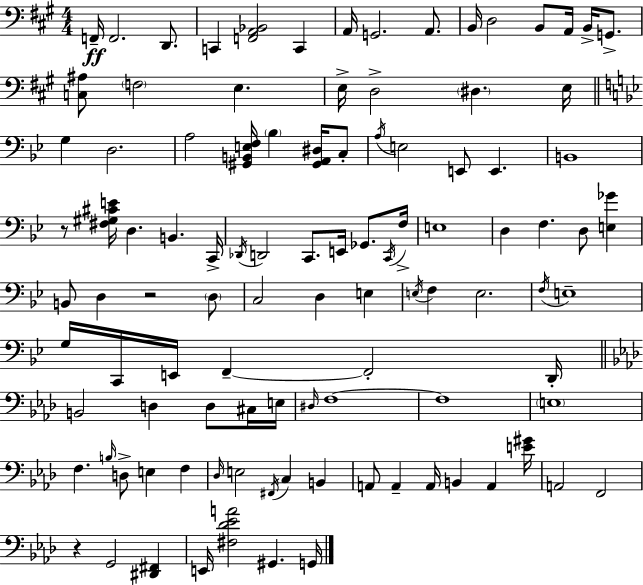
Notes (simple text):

F2/s F2/h. D2/e. C2/q [F2,A2,Bb2]/h C2/q A2/s G2/h. A2/e. B2/s D3/h B2/e A2/s B2/s G2/e. [C3,A#3]/e F3/h E3/q. E3/s D3/h D#3/q. E3/s G3/q D3/h. A3/h [G#2,B2,E3,F3]/s Bb3/q [G#2,A2,D#3]/s C3/e {A3/s} E3/h E2/e E2/q. B2/w R/e [F#3,G#3,C#4,E4]/s D3/q. B2/q. C2/s {Db2/s} D2/h C2/e. E2/s Gb2/e. {C2/s} F3/s E3/w D3/q F3/q. D3/e [E3,Gb4]/q B2/e D3/q R/h D3/e C3/h D3/q E3/q {E3/s} F3/q E3/h. {F3/s} E3/w G3/s C2/s E2/s F2/q F2/h D2/s B2/h D3/q D3/e C#3/s E3/s {D#3/s} F3/w F3/w E3/w F3/q. {B3/s} D3/e E3/q F3/q {Db3/s} E3/h {F#2/s} C3/q B2/q A2/e A2/q A2/s B2/q A2/q [E4,G#4]/s A2/h F2/h R/q G2/h [D#2,F#2]/q E2/s [F#3,Db4,Eb4,A4]/h G#2/q. G2/s